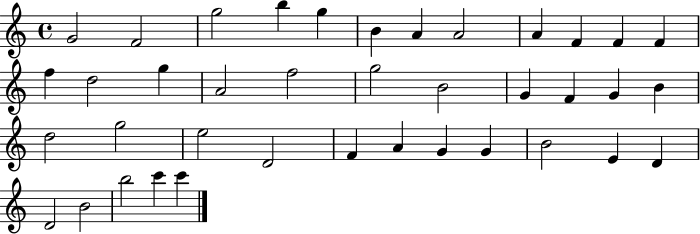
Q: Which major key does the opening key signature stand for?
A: C major